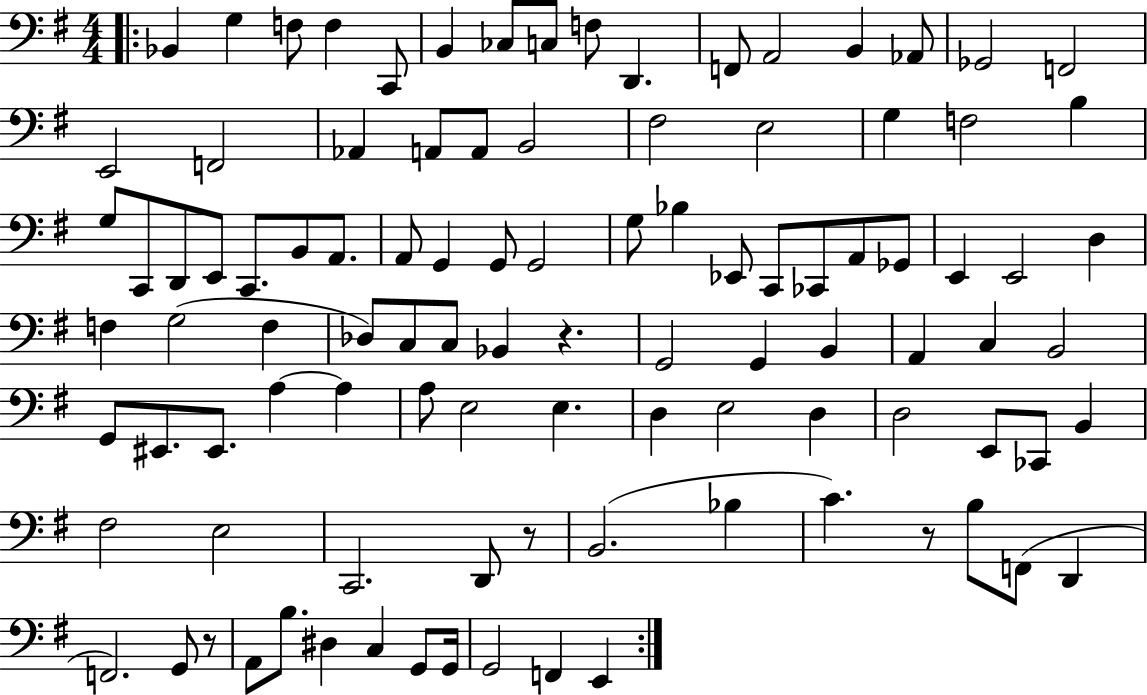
{
  \clef bass
  \numericTimeSignature
  \time 4/4
  \key g \major
  \repeat volta 2 { \bar ".|:" bes,4 g4 f8 f4 c,8 | b,4 ces8 c8 f8 d,4. | f,8 a,2 b,4 aes,8 | ges,2 f,2 | \break e,2 f,2 | aes,4 a,8 a,8 b,2 | fis2 e2 | g4 f2 b4 | \break g8 c,8 d,8 e,8 c,8. b,8 a,8. | a,8 g,4 g,8 g,2 | g8 bes4 ees,8 c,8 ces,8 a,8 ges,8 | e,4 e,2 d4 | \break f4 g2( f4 | des8) c8 c8 bes,4 r4. | g,2 g,4 b,4 | a,4 c4 b,2 | \break g,8 eis,8. eis,8. a4~ a4 | a8 e2 e4. | d4 e2 d4 | d2 e,8 ces,8 b,4 | \break fis2 e2 | c,2. d,8 r8 | b,2.( bes4 | c'4.) r8 b8 f,8( d,4 | \break f,2.) g,8 r8 | a,8 b8. dis4 c4 g,8 g,16 | g,2 f,4 e,4 | }
}